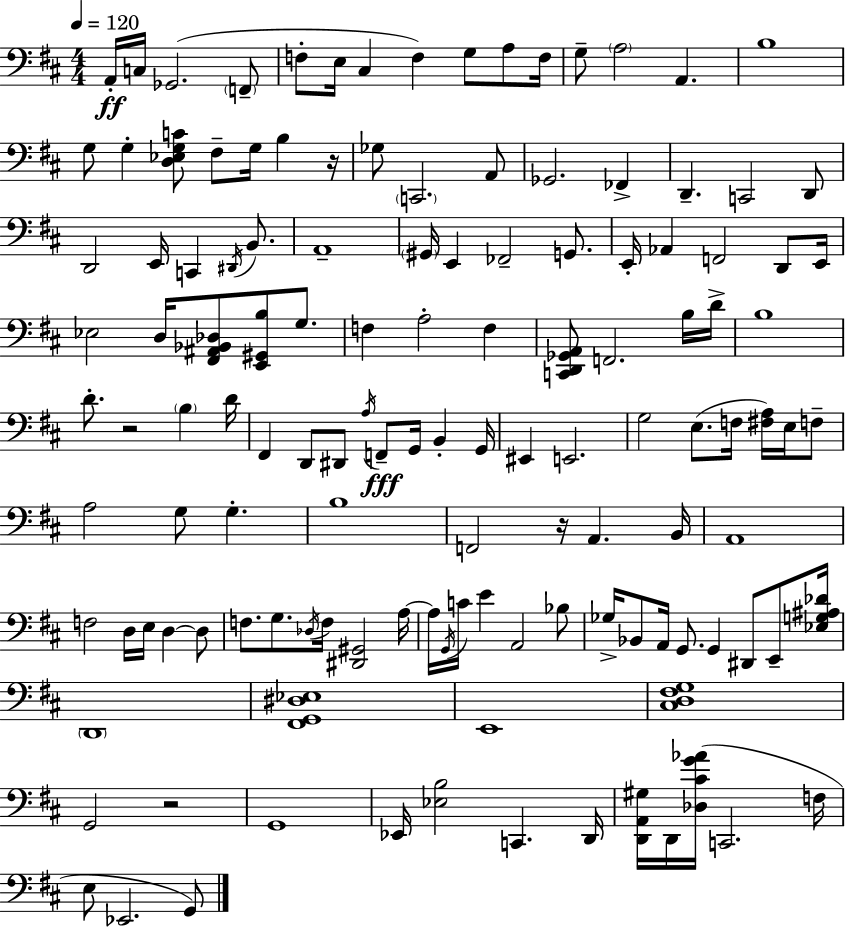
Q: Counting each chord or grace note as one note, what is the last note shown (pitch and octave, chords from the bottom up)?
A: G2